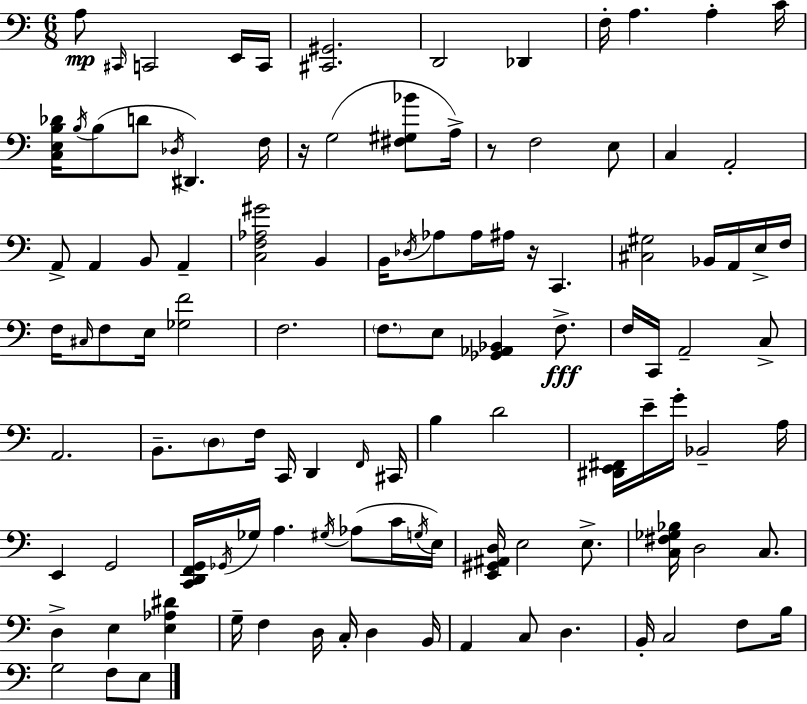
{
  \clef bass
  \numericTimeSignature
  \time 6/8
  \key a \minor
  a8\mp \grace { cis,16 } c,2 e,16 c,16 | <cis, gis,>2. | d,2 des,4 | f16-. a4. a4-. c'16 | \break <c e b des'>16 \acciaccatura { b16 } b8( d'8 \acciaccatura { des16 }) dis,4. f16 | r16 g2( <fis gis bes'>8 a16->) | r8 f2 e8 | c4 a,2-. | \break a,8-> a,4 b,8 a,4-- | <c f aes gis'>2 b,4 | b,16 \acciaccatura { des16 } aes8 aes16 ais16 r16 c,4. | <cis gis>2 bes,16 a,16 e16-> f16 | \break f16 \grace { cis16 } f8 e16 <ges f'>2 | f2. | \parenthesize f8. e8 <ges, aes, bes,>4 f8.->\fff | f16 c,16 a,2-- c8-> | \break a,2. | b,8.-- \parenthesize d8 f16 c,16 d,4 \grace { f,16 } cis,16 | b4 d'2 | <dis, e, fis,>16 e'16-- g'16-. bes,2-- a16 | \break e,4 g,2 | <c, d, f, g,>16 \acciaccatura { ges,16 } ges16 a4. \acciaccatura { gis16 } aes8( c'16 \acciaccatura { g16 }) e16 | <e, gis, ais, d>16 e2 e8.-> | <c fis ges bes>16 d2 c8. | \break d4-> e4 <e aes dis'>4 | g16-- f4 d16 c16-. d4 b,16 | a,4 c8 d4. | b,16-. c2 f8 b16 | \break g2 f8 e8 | \bar "|."
}